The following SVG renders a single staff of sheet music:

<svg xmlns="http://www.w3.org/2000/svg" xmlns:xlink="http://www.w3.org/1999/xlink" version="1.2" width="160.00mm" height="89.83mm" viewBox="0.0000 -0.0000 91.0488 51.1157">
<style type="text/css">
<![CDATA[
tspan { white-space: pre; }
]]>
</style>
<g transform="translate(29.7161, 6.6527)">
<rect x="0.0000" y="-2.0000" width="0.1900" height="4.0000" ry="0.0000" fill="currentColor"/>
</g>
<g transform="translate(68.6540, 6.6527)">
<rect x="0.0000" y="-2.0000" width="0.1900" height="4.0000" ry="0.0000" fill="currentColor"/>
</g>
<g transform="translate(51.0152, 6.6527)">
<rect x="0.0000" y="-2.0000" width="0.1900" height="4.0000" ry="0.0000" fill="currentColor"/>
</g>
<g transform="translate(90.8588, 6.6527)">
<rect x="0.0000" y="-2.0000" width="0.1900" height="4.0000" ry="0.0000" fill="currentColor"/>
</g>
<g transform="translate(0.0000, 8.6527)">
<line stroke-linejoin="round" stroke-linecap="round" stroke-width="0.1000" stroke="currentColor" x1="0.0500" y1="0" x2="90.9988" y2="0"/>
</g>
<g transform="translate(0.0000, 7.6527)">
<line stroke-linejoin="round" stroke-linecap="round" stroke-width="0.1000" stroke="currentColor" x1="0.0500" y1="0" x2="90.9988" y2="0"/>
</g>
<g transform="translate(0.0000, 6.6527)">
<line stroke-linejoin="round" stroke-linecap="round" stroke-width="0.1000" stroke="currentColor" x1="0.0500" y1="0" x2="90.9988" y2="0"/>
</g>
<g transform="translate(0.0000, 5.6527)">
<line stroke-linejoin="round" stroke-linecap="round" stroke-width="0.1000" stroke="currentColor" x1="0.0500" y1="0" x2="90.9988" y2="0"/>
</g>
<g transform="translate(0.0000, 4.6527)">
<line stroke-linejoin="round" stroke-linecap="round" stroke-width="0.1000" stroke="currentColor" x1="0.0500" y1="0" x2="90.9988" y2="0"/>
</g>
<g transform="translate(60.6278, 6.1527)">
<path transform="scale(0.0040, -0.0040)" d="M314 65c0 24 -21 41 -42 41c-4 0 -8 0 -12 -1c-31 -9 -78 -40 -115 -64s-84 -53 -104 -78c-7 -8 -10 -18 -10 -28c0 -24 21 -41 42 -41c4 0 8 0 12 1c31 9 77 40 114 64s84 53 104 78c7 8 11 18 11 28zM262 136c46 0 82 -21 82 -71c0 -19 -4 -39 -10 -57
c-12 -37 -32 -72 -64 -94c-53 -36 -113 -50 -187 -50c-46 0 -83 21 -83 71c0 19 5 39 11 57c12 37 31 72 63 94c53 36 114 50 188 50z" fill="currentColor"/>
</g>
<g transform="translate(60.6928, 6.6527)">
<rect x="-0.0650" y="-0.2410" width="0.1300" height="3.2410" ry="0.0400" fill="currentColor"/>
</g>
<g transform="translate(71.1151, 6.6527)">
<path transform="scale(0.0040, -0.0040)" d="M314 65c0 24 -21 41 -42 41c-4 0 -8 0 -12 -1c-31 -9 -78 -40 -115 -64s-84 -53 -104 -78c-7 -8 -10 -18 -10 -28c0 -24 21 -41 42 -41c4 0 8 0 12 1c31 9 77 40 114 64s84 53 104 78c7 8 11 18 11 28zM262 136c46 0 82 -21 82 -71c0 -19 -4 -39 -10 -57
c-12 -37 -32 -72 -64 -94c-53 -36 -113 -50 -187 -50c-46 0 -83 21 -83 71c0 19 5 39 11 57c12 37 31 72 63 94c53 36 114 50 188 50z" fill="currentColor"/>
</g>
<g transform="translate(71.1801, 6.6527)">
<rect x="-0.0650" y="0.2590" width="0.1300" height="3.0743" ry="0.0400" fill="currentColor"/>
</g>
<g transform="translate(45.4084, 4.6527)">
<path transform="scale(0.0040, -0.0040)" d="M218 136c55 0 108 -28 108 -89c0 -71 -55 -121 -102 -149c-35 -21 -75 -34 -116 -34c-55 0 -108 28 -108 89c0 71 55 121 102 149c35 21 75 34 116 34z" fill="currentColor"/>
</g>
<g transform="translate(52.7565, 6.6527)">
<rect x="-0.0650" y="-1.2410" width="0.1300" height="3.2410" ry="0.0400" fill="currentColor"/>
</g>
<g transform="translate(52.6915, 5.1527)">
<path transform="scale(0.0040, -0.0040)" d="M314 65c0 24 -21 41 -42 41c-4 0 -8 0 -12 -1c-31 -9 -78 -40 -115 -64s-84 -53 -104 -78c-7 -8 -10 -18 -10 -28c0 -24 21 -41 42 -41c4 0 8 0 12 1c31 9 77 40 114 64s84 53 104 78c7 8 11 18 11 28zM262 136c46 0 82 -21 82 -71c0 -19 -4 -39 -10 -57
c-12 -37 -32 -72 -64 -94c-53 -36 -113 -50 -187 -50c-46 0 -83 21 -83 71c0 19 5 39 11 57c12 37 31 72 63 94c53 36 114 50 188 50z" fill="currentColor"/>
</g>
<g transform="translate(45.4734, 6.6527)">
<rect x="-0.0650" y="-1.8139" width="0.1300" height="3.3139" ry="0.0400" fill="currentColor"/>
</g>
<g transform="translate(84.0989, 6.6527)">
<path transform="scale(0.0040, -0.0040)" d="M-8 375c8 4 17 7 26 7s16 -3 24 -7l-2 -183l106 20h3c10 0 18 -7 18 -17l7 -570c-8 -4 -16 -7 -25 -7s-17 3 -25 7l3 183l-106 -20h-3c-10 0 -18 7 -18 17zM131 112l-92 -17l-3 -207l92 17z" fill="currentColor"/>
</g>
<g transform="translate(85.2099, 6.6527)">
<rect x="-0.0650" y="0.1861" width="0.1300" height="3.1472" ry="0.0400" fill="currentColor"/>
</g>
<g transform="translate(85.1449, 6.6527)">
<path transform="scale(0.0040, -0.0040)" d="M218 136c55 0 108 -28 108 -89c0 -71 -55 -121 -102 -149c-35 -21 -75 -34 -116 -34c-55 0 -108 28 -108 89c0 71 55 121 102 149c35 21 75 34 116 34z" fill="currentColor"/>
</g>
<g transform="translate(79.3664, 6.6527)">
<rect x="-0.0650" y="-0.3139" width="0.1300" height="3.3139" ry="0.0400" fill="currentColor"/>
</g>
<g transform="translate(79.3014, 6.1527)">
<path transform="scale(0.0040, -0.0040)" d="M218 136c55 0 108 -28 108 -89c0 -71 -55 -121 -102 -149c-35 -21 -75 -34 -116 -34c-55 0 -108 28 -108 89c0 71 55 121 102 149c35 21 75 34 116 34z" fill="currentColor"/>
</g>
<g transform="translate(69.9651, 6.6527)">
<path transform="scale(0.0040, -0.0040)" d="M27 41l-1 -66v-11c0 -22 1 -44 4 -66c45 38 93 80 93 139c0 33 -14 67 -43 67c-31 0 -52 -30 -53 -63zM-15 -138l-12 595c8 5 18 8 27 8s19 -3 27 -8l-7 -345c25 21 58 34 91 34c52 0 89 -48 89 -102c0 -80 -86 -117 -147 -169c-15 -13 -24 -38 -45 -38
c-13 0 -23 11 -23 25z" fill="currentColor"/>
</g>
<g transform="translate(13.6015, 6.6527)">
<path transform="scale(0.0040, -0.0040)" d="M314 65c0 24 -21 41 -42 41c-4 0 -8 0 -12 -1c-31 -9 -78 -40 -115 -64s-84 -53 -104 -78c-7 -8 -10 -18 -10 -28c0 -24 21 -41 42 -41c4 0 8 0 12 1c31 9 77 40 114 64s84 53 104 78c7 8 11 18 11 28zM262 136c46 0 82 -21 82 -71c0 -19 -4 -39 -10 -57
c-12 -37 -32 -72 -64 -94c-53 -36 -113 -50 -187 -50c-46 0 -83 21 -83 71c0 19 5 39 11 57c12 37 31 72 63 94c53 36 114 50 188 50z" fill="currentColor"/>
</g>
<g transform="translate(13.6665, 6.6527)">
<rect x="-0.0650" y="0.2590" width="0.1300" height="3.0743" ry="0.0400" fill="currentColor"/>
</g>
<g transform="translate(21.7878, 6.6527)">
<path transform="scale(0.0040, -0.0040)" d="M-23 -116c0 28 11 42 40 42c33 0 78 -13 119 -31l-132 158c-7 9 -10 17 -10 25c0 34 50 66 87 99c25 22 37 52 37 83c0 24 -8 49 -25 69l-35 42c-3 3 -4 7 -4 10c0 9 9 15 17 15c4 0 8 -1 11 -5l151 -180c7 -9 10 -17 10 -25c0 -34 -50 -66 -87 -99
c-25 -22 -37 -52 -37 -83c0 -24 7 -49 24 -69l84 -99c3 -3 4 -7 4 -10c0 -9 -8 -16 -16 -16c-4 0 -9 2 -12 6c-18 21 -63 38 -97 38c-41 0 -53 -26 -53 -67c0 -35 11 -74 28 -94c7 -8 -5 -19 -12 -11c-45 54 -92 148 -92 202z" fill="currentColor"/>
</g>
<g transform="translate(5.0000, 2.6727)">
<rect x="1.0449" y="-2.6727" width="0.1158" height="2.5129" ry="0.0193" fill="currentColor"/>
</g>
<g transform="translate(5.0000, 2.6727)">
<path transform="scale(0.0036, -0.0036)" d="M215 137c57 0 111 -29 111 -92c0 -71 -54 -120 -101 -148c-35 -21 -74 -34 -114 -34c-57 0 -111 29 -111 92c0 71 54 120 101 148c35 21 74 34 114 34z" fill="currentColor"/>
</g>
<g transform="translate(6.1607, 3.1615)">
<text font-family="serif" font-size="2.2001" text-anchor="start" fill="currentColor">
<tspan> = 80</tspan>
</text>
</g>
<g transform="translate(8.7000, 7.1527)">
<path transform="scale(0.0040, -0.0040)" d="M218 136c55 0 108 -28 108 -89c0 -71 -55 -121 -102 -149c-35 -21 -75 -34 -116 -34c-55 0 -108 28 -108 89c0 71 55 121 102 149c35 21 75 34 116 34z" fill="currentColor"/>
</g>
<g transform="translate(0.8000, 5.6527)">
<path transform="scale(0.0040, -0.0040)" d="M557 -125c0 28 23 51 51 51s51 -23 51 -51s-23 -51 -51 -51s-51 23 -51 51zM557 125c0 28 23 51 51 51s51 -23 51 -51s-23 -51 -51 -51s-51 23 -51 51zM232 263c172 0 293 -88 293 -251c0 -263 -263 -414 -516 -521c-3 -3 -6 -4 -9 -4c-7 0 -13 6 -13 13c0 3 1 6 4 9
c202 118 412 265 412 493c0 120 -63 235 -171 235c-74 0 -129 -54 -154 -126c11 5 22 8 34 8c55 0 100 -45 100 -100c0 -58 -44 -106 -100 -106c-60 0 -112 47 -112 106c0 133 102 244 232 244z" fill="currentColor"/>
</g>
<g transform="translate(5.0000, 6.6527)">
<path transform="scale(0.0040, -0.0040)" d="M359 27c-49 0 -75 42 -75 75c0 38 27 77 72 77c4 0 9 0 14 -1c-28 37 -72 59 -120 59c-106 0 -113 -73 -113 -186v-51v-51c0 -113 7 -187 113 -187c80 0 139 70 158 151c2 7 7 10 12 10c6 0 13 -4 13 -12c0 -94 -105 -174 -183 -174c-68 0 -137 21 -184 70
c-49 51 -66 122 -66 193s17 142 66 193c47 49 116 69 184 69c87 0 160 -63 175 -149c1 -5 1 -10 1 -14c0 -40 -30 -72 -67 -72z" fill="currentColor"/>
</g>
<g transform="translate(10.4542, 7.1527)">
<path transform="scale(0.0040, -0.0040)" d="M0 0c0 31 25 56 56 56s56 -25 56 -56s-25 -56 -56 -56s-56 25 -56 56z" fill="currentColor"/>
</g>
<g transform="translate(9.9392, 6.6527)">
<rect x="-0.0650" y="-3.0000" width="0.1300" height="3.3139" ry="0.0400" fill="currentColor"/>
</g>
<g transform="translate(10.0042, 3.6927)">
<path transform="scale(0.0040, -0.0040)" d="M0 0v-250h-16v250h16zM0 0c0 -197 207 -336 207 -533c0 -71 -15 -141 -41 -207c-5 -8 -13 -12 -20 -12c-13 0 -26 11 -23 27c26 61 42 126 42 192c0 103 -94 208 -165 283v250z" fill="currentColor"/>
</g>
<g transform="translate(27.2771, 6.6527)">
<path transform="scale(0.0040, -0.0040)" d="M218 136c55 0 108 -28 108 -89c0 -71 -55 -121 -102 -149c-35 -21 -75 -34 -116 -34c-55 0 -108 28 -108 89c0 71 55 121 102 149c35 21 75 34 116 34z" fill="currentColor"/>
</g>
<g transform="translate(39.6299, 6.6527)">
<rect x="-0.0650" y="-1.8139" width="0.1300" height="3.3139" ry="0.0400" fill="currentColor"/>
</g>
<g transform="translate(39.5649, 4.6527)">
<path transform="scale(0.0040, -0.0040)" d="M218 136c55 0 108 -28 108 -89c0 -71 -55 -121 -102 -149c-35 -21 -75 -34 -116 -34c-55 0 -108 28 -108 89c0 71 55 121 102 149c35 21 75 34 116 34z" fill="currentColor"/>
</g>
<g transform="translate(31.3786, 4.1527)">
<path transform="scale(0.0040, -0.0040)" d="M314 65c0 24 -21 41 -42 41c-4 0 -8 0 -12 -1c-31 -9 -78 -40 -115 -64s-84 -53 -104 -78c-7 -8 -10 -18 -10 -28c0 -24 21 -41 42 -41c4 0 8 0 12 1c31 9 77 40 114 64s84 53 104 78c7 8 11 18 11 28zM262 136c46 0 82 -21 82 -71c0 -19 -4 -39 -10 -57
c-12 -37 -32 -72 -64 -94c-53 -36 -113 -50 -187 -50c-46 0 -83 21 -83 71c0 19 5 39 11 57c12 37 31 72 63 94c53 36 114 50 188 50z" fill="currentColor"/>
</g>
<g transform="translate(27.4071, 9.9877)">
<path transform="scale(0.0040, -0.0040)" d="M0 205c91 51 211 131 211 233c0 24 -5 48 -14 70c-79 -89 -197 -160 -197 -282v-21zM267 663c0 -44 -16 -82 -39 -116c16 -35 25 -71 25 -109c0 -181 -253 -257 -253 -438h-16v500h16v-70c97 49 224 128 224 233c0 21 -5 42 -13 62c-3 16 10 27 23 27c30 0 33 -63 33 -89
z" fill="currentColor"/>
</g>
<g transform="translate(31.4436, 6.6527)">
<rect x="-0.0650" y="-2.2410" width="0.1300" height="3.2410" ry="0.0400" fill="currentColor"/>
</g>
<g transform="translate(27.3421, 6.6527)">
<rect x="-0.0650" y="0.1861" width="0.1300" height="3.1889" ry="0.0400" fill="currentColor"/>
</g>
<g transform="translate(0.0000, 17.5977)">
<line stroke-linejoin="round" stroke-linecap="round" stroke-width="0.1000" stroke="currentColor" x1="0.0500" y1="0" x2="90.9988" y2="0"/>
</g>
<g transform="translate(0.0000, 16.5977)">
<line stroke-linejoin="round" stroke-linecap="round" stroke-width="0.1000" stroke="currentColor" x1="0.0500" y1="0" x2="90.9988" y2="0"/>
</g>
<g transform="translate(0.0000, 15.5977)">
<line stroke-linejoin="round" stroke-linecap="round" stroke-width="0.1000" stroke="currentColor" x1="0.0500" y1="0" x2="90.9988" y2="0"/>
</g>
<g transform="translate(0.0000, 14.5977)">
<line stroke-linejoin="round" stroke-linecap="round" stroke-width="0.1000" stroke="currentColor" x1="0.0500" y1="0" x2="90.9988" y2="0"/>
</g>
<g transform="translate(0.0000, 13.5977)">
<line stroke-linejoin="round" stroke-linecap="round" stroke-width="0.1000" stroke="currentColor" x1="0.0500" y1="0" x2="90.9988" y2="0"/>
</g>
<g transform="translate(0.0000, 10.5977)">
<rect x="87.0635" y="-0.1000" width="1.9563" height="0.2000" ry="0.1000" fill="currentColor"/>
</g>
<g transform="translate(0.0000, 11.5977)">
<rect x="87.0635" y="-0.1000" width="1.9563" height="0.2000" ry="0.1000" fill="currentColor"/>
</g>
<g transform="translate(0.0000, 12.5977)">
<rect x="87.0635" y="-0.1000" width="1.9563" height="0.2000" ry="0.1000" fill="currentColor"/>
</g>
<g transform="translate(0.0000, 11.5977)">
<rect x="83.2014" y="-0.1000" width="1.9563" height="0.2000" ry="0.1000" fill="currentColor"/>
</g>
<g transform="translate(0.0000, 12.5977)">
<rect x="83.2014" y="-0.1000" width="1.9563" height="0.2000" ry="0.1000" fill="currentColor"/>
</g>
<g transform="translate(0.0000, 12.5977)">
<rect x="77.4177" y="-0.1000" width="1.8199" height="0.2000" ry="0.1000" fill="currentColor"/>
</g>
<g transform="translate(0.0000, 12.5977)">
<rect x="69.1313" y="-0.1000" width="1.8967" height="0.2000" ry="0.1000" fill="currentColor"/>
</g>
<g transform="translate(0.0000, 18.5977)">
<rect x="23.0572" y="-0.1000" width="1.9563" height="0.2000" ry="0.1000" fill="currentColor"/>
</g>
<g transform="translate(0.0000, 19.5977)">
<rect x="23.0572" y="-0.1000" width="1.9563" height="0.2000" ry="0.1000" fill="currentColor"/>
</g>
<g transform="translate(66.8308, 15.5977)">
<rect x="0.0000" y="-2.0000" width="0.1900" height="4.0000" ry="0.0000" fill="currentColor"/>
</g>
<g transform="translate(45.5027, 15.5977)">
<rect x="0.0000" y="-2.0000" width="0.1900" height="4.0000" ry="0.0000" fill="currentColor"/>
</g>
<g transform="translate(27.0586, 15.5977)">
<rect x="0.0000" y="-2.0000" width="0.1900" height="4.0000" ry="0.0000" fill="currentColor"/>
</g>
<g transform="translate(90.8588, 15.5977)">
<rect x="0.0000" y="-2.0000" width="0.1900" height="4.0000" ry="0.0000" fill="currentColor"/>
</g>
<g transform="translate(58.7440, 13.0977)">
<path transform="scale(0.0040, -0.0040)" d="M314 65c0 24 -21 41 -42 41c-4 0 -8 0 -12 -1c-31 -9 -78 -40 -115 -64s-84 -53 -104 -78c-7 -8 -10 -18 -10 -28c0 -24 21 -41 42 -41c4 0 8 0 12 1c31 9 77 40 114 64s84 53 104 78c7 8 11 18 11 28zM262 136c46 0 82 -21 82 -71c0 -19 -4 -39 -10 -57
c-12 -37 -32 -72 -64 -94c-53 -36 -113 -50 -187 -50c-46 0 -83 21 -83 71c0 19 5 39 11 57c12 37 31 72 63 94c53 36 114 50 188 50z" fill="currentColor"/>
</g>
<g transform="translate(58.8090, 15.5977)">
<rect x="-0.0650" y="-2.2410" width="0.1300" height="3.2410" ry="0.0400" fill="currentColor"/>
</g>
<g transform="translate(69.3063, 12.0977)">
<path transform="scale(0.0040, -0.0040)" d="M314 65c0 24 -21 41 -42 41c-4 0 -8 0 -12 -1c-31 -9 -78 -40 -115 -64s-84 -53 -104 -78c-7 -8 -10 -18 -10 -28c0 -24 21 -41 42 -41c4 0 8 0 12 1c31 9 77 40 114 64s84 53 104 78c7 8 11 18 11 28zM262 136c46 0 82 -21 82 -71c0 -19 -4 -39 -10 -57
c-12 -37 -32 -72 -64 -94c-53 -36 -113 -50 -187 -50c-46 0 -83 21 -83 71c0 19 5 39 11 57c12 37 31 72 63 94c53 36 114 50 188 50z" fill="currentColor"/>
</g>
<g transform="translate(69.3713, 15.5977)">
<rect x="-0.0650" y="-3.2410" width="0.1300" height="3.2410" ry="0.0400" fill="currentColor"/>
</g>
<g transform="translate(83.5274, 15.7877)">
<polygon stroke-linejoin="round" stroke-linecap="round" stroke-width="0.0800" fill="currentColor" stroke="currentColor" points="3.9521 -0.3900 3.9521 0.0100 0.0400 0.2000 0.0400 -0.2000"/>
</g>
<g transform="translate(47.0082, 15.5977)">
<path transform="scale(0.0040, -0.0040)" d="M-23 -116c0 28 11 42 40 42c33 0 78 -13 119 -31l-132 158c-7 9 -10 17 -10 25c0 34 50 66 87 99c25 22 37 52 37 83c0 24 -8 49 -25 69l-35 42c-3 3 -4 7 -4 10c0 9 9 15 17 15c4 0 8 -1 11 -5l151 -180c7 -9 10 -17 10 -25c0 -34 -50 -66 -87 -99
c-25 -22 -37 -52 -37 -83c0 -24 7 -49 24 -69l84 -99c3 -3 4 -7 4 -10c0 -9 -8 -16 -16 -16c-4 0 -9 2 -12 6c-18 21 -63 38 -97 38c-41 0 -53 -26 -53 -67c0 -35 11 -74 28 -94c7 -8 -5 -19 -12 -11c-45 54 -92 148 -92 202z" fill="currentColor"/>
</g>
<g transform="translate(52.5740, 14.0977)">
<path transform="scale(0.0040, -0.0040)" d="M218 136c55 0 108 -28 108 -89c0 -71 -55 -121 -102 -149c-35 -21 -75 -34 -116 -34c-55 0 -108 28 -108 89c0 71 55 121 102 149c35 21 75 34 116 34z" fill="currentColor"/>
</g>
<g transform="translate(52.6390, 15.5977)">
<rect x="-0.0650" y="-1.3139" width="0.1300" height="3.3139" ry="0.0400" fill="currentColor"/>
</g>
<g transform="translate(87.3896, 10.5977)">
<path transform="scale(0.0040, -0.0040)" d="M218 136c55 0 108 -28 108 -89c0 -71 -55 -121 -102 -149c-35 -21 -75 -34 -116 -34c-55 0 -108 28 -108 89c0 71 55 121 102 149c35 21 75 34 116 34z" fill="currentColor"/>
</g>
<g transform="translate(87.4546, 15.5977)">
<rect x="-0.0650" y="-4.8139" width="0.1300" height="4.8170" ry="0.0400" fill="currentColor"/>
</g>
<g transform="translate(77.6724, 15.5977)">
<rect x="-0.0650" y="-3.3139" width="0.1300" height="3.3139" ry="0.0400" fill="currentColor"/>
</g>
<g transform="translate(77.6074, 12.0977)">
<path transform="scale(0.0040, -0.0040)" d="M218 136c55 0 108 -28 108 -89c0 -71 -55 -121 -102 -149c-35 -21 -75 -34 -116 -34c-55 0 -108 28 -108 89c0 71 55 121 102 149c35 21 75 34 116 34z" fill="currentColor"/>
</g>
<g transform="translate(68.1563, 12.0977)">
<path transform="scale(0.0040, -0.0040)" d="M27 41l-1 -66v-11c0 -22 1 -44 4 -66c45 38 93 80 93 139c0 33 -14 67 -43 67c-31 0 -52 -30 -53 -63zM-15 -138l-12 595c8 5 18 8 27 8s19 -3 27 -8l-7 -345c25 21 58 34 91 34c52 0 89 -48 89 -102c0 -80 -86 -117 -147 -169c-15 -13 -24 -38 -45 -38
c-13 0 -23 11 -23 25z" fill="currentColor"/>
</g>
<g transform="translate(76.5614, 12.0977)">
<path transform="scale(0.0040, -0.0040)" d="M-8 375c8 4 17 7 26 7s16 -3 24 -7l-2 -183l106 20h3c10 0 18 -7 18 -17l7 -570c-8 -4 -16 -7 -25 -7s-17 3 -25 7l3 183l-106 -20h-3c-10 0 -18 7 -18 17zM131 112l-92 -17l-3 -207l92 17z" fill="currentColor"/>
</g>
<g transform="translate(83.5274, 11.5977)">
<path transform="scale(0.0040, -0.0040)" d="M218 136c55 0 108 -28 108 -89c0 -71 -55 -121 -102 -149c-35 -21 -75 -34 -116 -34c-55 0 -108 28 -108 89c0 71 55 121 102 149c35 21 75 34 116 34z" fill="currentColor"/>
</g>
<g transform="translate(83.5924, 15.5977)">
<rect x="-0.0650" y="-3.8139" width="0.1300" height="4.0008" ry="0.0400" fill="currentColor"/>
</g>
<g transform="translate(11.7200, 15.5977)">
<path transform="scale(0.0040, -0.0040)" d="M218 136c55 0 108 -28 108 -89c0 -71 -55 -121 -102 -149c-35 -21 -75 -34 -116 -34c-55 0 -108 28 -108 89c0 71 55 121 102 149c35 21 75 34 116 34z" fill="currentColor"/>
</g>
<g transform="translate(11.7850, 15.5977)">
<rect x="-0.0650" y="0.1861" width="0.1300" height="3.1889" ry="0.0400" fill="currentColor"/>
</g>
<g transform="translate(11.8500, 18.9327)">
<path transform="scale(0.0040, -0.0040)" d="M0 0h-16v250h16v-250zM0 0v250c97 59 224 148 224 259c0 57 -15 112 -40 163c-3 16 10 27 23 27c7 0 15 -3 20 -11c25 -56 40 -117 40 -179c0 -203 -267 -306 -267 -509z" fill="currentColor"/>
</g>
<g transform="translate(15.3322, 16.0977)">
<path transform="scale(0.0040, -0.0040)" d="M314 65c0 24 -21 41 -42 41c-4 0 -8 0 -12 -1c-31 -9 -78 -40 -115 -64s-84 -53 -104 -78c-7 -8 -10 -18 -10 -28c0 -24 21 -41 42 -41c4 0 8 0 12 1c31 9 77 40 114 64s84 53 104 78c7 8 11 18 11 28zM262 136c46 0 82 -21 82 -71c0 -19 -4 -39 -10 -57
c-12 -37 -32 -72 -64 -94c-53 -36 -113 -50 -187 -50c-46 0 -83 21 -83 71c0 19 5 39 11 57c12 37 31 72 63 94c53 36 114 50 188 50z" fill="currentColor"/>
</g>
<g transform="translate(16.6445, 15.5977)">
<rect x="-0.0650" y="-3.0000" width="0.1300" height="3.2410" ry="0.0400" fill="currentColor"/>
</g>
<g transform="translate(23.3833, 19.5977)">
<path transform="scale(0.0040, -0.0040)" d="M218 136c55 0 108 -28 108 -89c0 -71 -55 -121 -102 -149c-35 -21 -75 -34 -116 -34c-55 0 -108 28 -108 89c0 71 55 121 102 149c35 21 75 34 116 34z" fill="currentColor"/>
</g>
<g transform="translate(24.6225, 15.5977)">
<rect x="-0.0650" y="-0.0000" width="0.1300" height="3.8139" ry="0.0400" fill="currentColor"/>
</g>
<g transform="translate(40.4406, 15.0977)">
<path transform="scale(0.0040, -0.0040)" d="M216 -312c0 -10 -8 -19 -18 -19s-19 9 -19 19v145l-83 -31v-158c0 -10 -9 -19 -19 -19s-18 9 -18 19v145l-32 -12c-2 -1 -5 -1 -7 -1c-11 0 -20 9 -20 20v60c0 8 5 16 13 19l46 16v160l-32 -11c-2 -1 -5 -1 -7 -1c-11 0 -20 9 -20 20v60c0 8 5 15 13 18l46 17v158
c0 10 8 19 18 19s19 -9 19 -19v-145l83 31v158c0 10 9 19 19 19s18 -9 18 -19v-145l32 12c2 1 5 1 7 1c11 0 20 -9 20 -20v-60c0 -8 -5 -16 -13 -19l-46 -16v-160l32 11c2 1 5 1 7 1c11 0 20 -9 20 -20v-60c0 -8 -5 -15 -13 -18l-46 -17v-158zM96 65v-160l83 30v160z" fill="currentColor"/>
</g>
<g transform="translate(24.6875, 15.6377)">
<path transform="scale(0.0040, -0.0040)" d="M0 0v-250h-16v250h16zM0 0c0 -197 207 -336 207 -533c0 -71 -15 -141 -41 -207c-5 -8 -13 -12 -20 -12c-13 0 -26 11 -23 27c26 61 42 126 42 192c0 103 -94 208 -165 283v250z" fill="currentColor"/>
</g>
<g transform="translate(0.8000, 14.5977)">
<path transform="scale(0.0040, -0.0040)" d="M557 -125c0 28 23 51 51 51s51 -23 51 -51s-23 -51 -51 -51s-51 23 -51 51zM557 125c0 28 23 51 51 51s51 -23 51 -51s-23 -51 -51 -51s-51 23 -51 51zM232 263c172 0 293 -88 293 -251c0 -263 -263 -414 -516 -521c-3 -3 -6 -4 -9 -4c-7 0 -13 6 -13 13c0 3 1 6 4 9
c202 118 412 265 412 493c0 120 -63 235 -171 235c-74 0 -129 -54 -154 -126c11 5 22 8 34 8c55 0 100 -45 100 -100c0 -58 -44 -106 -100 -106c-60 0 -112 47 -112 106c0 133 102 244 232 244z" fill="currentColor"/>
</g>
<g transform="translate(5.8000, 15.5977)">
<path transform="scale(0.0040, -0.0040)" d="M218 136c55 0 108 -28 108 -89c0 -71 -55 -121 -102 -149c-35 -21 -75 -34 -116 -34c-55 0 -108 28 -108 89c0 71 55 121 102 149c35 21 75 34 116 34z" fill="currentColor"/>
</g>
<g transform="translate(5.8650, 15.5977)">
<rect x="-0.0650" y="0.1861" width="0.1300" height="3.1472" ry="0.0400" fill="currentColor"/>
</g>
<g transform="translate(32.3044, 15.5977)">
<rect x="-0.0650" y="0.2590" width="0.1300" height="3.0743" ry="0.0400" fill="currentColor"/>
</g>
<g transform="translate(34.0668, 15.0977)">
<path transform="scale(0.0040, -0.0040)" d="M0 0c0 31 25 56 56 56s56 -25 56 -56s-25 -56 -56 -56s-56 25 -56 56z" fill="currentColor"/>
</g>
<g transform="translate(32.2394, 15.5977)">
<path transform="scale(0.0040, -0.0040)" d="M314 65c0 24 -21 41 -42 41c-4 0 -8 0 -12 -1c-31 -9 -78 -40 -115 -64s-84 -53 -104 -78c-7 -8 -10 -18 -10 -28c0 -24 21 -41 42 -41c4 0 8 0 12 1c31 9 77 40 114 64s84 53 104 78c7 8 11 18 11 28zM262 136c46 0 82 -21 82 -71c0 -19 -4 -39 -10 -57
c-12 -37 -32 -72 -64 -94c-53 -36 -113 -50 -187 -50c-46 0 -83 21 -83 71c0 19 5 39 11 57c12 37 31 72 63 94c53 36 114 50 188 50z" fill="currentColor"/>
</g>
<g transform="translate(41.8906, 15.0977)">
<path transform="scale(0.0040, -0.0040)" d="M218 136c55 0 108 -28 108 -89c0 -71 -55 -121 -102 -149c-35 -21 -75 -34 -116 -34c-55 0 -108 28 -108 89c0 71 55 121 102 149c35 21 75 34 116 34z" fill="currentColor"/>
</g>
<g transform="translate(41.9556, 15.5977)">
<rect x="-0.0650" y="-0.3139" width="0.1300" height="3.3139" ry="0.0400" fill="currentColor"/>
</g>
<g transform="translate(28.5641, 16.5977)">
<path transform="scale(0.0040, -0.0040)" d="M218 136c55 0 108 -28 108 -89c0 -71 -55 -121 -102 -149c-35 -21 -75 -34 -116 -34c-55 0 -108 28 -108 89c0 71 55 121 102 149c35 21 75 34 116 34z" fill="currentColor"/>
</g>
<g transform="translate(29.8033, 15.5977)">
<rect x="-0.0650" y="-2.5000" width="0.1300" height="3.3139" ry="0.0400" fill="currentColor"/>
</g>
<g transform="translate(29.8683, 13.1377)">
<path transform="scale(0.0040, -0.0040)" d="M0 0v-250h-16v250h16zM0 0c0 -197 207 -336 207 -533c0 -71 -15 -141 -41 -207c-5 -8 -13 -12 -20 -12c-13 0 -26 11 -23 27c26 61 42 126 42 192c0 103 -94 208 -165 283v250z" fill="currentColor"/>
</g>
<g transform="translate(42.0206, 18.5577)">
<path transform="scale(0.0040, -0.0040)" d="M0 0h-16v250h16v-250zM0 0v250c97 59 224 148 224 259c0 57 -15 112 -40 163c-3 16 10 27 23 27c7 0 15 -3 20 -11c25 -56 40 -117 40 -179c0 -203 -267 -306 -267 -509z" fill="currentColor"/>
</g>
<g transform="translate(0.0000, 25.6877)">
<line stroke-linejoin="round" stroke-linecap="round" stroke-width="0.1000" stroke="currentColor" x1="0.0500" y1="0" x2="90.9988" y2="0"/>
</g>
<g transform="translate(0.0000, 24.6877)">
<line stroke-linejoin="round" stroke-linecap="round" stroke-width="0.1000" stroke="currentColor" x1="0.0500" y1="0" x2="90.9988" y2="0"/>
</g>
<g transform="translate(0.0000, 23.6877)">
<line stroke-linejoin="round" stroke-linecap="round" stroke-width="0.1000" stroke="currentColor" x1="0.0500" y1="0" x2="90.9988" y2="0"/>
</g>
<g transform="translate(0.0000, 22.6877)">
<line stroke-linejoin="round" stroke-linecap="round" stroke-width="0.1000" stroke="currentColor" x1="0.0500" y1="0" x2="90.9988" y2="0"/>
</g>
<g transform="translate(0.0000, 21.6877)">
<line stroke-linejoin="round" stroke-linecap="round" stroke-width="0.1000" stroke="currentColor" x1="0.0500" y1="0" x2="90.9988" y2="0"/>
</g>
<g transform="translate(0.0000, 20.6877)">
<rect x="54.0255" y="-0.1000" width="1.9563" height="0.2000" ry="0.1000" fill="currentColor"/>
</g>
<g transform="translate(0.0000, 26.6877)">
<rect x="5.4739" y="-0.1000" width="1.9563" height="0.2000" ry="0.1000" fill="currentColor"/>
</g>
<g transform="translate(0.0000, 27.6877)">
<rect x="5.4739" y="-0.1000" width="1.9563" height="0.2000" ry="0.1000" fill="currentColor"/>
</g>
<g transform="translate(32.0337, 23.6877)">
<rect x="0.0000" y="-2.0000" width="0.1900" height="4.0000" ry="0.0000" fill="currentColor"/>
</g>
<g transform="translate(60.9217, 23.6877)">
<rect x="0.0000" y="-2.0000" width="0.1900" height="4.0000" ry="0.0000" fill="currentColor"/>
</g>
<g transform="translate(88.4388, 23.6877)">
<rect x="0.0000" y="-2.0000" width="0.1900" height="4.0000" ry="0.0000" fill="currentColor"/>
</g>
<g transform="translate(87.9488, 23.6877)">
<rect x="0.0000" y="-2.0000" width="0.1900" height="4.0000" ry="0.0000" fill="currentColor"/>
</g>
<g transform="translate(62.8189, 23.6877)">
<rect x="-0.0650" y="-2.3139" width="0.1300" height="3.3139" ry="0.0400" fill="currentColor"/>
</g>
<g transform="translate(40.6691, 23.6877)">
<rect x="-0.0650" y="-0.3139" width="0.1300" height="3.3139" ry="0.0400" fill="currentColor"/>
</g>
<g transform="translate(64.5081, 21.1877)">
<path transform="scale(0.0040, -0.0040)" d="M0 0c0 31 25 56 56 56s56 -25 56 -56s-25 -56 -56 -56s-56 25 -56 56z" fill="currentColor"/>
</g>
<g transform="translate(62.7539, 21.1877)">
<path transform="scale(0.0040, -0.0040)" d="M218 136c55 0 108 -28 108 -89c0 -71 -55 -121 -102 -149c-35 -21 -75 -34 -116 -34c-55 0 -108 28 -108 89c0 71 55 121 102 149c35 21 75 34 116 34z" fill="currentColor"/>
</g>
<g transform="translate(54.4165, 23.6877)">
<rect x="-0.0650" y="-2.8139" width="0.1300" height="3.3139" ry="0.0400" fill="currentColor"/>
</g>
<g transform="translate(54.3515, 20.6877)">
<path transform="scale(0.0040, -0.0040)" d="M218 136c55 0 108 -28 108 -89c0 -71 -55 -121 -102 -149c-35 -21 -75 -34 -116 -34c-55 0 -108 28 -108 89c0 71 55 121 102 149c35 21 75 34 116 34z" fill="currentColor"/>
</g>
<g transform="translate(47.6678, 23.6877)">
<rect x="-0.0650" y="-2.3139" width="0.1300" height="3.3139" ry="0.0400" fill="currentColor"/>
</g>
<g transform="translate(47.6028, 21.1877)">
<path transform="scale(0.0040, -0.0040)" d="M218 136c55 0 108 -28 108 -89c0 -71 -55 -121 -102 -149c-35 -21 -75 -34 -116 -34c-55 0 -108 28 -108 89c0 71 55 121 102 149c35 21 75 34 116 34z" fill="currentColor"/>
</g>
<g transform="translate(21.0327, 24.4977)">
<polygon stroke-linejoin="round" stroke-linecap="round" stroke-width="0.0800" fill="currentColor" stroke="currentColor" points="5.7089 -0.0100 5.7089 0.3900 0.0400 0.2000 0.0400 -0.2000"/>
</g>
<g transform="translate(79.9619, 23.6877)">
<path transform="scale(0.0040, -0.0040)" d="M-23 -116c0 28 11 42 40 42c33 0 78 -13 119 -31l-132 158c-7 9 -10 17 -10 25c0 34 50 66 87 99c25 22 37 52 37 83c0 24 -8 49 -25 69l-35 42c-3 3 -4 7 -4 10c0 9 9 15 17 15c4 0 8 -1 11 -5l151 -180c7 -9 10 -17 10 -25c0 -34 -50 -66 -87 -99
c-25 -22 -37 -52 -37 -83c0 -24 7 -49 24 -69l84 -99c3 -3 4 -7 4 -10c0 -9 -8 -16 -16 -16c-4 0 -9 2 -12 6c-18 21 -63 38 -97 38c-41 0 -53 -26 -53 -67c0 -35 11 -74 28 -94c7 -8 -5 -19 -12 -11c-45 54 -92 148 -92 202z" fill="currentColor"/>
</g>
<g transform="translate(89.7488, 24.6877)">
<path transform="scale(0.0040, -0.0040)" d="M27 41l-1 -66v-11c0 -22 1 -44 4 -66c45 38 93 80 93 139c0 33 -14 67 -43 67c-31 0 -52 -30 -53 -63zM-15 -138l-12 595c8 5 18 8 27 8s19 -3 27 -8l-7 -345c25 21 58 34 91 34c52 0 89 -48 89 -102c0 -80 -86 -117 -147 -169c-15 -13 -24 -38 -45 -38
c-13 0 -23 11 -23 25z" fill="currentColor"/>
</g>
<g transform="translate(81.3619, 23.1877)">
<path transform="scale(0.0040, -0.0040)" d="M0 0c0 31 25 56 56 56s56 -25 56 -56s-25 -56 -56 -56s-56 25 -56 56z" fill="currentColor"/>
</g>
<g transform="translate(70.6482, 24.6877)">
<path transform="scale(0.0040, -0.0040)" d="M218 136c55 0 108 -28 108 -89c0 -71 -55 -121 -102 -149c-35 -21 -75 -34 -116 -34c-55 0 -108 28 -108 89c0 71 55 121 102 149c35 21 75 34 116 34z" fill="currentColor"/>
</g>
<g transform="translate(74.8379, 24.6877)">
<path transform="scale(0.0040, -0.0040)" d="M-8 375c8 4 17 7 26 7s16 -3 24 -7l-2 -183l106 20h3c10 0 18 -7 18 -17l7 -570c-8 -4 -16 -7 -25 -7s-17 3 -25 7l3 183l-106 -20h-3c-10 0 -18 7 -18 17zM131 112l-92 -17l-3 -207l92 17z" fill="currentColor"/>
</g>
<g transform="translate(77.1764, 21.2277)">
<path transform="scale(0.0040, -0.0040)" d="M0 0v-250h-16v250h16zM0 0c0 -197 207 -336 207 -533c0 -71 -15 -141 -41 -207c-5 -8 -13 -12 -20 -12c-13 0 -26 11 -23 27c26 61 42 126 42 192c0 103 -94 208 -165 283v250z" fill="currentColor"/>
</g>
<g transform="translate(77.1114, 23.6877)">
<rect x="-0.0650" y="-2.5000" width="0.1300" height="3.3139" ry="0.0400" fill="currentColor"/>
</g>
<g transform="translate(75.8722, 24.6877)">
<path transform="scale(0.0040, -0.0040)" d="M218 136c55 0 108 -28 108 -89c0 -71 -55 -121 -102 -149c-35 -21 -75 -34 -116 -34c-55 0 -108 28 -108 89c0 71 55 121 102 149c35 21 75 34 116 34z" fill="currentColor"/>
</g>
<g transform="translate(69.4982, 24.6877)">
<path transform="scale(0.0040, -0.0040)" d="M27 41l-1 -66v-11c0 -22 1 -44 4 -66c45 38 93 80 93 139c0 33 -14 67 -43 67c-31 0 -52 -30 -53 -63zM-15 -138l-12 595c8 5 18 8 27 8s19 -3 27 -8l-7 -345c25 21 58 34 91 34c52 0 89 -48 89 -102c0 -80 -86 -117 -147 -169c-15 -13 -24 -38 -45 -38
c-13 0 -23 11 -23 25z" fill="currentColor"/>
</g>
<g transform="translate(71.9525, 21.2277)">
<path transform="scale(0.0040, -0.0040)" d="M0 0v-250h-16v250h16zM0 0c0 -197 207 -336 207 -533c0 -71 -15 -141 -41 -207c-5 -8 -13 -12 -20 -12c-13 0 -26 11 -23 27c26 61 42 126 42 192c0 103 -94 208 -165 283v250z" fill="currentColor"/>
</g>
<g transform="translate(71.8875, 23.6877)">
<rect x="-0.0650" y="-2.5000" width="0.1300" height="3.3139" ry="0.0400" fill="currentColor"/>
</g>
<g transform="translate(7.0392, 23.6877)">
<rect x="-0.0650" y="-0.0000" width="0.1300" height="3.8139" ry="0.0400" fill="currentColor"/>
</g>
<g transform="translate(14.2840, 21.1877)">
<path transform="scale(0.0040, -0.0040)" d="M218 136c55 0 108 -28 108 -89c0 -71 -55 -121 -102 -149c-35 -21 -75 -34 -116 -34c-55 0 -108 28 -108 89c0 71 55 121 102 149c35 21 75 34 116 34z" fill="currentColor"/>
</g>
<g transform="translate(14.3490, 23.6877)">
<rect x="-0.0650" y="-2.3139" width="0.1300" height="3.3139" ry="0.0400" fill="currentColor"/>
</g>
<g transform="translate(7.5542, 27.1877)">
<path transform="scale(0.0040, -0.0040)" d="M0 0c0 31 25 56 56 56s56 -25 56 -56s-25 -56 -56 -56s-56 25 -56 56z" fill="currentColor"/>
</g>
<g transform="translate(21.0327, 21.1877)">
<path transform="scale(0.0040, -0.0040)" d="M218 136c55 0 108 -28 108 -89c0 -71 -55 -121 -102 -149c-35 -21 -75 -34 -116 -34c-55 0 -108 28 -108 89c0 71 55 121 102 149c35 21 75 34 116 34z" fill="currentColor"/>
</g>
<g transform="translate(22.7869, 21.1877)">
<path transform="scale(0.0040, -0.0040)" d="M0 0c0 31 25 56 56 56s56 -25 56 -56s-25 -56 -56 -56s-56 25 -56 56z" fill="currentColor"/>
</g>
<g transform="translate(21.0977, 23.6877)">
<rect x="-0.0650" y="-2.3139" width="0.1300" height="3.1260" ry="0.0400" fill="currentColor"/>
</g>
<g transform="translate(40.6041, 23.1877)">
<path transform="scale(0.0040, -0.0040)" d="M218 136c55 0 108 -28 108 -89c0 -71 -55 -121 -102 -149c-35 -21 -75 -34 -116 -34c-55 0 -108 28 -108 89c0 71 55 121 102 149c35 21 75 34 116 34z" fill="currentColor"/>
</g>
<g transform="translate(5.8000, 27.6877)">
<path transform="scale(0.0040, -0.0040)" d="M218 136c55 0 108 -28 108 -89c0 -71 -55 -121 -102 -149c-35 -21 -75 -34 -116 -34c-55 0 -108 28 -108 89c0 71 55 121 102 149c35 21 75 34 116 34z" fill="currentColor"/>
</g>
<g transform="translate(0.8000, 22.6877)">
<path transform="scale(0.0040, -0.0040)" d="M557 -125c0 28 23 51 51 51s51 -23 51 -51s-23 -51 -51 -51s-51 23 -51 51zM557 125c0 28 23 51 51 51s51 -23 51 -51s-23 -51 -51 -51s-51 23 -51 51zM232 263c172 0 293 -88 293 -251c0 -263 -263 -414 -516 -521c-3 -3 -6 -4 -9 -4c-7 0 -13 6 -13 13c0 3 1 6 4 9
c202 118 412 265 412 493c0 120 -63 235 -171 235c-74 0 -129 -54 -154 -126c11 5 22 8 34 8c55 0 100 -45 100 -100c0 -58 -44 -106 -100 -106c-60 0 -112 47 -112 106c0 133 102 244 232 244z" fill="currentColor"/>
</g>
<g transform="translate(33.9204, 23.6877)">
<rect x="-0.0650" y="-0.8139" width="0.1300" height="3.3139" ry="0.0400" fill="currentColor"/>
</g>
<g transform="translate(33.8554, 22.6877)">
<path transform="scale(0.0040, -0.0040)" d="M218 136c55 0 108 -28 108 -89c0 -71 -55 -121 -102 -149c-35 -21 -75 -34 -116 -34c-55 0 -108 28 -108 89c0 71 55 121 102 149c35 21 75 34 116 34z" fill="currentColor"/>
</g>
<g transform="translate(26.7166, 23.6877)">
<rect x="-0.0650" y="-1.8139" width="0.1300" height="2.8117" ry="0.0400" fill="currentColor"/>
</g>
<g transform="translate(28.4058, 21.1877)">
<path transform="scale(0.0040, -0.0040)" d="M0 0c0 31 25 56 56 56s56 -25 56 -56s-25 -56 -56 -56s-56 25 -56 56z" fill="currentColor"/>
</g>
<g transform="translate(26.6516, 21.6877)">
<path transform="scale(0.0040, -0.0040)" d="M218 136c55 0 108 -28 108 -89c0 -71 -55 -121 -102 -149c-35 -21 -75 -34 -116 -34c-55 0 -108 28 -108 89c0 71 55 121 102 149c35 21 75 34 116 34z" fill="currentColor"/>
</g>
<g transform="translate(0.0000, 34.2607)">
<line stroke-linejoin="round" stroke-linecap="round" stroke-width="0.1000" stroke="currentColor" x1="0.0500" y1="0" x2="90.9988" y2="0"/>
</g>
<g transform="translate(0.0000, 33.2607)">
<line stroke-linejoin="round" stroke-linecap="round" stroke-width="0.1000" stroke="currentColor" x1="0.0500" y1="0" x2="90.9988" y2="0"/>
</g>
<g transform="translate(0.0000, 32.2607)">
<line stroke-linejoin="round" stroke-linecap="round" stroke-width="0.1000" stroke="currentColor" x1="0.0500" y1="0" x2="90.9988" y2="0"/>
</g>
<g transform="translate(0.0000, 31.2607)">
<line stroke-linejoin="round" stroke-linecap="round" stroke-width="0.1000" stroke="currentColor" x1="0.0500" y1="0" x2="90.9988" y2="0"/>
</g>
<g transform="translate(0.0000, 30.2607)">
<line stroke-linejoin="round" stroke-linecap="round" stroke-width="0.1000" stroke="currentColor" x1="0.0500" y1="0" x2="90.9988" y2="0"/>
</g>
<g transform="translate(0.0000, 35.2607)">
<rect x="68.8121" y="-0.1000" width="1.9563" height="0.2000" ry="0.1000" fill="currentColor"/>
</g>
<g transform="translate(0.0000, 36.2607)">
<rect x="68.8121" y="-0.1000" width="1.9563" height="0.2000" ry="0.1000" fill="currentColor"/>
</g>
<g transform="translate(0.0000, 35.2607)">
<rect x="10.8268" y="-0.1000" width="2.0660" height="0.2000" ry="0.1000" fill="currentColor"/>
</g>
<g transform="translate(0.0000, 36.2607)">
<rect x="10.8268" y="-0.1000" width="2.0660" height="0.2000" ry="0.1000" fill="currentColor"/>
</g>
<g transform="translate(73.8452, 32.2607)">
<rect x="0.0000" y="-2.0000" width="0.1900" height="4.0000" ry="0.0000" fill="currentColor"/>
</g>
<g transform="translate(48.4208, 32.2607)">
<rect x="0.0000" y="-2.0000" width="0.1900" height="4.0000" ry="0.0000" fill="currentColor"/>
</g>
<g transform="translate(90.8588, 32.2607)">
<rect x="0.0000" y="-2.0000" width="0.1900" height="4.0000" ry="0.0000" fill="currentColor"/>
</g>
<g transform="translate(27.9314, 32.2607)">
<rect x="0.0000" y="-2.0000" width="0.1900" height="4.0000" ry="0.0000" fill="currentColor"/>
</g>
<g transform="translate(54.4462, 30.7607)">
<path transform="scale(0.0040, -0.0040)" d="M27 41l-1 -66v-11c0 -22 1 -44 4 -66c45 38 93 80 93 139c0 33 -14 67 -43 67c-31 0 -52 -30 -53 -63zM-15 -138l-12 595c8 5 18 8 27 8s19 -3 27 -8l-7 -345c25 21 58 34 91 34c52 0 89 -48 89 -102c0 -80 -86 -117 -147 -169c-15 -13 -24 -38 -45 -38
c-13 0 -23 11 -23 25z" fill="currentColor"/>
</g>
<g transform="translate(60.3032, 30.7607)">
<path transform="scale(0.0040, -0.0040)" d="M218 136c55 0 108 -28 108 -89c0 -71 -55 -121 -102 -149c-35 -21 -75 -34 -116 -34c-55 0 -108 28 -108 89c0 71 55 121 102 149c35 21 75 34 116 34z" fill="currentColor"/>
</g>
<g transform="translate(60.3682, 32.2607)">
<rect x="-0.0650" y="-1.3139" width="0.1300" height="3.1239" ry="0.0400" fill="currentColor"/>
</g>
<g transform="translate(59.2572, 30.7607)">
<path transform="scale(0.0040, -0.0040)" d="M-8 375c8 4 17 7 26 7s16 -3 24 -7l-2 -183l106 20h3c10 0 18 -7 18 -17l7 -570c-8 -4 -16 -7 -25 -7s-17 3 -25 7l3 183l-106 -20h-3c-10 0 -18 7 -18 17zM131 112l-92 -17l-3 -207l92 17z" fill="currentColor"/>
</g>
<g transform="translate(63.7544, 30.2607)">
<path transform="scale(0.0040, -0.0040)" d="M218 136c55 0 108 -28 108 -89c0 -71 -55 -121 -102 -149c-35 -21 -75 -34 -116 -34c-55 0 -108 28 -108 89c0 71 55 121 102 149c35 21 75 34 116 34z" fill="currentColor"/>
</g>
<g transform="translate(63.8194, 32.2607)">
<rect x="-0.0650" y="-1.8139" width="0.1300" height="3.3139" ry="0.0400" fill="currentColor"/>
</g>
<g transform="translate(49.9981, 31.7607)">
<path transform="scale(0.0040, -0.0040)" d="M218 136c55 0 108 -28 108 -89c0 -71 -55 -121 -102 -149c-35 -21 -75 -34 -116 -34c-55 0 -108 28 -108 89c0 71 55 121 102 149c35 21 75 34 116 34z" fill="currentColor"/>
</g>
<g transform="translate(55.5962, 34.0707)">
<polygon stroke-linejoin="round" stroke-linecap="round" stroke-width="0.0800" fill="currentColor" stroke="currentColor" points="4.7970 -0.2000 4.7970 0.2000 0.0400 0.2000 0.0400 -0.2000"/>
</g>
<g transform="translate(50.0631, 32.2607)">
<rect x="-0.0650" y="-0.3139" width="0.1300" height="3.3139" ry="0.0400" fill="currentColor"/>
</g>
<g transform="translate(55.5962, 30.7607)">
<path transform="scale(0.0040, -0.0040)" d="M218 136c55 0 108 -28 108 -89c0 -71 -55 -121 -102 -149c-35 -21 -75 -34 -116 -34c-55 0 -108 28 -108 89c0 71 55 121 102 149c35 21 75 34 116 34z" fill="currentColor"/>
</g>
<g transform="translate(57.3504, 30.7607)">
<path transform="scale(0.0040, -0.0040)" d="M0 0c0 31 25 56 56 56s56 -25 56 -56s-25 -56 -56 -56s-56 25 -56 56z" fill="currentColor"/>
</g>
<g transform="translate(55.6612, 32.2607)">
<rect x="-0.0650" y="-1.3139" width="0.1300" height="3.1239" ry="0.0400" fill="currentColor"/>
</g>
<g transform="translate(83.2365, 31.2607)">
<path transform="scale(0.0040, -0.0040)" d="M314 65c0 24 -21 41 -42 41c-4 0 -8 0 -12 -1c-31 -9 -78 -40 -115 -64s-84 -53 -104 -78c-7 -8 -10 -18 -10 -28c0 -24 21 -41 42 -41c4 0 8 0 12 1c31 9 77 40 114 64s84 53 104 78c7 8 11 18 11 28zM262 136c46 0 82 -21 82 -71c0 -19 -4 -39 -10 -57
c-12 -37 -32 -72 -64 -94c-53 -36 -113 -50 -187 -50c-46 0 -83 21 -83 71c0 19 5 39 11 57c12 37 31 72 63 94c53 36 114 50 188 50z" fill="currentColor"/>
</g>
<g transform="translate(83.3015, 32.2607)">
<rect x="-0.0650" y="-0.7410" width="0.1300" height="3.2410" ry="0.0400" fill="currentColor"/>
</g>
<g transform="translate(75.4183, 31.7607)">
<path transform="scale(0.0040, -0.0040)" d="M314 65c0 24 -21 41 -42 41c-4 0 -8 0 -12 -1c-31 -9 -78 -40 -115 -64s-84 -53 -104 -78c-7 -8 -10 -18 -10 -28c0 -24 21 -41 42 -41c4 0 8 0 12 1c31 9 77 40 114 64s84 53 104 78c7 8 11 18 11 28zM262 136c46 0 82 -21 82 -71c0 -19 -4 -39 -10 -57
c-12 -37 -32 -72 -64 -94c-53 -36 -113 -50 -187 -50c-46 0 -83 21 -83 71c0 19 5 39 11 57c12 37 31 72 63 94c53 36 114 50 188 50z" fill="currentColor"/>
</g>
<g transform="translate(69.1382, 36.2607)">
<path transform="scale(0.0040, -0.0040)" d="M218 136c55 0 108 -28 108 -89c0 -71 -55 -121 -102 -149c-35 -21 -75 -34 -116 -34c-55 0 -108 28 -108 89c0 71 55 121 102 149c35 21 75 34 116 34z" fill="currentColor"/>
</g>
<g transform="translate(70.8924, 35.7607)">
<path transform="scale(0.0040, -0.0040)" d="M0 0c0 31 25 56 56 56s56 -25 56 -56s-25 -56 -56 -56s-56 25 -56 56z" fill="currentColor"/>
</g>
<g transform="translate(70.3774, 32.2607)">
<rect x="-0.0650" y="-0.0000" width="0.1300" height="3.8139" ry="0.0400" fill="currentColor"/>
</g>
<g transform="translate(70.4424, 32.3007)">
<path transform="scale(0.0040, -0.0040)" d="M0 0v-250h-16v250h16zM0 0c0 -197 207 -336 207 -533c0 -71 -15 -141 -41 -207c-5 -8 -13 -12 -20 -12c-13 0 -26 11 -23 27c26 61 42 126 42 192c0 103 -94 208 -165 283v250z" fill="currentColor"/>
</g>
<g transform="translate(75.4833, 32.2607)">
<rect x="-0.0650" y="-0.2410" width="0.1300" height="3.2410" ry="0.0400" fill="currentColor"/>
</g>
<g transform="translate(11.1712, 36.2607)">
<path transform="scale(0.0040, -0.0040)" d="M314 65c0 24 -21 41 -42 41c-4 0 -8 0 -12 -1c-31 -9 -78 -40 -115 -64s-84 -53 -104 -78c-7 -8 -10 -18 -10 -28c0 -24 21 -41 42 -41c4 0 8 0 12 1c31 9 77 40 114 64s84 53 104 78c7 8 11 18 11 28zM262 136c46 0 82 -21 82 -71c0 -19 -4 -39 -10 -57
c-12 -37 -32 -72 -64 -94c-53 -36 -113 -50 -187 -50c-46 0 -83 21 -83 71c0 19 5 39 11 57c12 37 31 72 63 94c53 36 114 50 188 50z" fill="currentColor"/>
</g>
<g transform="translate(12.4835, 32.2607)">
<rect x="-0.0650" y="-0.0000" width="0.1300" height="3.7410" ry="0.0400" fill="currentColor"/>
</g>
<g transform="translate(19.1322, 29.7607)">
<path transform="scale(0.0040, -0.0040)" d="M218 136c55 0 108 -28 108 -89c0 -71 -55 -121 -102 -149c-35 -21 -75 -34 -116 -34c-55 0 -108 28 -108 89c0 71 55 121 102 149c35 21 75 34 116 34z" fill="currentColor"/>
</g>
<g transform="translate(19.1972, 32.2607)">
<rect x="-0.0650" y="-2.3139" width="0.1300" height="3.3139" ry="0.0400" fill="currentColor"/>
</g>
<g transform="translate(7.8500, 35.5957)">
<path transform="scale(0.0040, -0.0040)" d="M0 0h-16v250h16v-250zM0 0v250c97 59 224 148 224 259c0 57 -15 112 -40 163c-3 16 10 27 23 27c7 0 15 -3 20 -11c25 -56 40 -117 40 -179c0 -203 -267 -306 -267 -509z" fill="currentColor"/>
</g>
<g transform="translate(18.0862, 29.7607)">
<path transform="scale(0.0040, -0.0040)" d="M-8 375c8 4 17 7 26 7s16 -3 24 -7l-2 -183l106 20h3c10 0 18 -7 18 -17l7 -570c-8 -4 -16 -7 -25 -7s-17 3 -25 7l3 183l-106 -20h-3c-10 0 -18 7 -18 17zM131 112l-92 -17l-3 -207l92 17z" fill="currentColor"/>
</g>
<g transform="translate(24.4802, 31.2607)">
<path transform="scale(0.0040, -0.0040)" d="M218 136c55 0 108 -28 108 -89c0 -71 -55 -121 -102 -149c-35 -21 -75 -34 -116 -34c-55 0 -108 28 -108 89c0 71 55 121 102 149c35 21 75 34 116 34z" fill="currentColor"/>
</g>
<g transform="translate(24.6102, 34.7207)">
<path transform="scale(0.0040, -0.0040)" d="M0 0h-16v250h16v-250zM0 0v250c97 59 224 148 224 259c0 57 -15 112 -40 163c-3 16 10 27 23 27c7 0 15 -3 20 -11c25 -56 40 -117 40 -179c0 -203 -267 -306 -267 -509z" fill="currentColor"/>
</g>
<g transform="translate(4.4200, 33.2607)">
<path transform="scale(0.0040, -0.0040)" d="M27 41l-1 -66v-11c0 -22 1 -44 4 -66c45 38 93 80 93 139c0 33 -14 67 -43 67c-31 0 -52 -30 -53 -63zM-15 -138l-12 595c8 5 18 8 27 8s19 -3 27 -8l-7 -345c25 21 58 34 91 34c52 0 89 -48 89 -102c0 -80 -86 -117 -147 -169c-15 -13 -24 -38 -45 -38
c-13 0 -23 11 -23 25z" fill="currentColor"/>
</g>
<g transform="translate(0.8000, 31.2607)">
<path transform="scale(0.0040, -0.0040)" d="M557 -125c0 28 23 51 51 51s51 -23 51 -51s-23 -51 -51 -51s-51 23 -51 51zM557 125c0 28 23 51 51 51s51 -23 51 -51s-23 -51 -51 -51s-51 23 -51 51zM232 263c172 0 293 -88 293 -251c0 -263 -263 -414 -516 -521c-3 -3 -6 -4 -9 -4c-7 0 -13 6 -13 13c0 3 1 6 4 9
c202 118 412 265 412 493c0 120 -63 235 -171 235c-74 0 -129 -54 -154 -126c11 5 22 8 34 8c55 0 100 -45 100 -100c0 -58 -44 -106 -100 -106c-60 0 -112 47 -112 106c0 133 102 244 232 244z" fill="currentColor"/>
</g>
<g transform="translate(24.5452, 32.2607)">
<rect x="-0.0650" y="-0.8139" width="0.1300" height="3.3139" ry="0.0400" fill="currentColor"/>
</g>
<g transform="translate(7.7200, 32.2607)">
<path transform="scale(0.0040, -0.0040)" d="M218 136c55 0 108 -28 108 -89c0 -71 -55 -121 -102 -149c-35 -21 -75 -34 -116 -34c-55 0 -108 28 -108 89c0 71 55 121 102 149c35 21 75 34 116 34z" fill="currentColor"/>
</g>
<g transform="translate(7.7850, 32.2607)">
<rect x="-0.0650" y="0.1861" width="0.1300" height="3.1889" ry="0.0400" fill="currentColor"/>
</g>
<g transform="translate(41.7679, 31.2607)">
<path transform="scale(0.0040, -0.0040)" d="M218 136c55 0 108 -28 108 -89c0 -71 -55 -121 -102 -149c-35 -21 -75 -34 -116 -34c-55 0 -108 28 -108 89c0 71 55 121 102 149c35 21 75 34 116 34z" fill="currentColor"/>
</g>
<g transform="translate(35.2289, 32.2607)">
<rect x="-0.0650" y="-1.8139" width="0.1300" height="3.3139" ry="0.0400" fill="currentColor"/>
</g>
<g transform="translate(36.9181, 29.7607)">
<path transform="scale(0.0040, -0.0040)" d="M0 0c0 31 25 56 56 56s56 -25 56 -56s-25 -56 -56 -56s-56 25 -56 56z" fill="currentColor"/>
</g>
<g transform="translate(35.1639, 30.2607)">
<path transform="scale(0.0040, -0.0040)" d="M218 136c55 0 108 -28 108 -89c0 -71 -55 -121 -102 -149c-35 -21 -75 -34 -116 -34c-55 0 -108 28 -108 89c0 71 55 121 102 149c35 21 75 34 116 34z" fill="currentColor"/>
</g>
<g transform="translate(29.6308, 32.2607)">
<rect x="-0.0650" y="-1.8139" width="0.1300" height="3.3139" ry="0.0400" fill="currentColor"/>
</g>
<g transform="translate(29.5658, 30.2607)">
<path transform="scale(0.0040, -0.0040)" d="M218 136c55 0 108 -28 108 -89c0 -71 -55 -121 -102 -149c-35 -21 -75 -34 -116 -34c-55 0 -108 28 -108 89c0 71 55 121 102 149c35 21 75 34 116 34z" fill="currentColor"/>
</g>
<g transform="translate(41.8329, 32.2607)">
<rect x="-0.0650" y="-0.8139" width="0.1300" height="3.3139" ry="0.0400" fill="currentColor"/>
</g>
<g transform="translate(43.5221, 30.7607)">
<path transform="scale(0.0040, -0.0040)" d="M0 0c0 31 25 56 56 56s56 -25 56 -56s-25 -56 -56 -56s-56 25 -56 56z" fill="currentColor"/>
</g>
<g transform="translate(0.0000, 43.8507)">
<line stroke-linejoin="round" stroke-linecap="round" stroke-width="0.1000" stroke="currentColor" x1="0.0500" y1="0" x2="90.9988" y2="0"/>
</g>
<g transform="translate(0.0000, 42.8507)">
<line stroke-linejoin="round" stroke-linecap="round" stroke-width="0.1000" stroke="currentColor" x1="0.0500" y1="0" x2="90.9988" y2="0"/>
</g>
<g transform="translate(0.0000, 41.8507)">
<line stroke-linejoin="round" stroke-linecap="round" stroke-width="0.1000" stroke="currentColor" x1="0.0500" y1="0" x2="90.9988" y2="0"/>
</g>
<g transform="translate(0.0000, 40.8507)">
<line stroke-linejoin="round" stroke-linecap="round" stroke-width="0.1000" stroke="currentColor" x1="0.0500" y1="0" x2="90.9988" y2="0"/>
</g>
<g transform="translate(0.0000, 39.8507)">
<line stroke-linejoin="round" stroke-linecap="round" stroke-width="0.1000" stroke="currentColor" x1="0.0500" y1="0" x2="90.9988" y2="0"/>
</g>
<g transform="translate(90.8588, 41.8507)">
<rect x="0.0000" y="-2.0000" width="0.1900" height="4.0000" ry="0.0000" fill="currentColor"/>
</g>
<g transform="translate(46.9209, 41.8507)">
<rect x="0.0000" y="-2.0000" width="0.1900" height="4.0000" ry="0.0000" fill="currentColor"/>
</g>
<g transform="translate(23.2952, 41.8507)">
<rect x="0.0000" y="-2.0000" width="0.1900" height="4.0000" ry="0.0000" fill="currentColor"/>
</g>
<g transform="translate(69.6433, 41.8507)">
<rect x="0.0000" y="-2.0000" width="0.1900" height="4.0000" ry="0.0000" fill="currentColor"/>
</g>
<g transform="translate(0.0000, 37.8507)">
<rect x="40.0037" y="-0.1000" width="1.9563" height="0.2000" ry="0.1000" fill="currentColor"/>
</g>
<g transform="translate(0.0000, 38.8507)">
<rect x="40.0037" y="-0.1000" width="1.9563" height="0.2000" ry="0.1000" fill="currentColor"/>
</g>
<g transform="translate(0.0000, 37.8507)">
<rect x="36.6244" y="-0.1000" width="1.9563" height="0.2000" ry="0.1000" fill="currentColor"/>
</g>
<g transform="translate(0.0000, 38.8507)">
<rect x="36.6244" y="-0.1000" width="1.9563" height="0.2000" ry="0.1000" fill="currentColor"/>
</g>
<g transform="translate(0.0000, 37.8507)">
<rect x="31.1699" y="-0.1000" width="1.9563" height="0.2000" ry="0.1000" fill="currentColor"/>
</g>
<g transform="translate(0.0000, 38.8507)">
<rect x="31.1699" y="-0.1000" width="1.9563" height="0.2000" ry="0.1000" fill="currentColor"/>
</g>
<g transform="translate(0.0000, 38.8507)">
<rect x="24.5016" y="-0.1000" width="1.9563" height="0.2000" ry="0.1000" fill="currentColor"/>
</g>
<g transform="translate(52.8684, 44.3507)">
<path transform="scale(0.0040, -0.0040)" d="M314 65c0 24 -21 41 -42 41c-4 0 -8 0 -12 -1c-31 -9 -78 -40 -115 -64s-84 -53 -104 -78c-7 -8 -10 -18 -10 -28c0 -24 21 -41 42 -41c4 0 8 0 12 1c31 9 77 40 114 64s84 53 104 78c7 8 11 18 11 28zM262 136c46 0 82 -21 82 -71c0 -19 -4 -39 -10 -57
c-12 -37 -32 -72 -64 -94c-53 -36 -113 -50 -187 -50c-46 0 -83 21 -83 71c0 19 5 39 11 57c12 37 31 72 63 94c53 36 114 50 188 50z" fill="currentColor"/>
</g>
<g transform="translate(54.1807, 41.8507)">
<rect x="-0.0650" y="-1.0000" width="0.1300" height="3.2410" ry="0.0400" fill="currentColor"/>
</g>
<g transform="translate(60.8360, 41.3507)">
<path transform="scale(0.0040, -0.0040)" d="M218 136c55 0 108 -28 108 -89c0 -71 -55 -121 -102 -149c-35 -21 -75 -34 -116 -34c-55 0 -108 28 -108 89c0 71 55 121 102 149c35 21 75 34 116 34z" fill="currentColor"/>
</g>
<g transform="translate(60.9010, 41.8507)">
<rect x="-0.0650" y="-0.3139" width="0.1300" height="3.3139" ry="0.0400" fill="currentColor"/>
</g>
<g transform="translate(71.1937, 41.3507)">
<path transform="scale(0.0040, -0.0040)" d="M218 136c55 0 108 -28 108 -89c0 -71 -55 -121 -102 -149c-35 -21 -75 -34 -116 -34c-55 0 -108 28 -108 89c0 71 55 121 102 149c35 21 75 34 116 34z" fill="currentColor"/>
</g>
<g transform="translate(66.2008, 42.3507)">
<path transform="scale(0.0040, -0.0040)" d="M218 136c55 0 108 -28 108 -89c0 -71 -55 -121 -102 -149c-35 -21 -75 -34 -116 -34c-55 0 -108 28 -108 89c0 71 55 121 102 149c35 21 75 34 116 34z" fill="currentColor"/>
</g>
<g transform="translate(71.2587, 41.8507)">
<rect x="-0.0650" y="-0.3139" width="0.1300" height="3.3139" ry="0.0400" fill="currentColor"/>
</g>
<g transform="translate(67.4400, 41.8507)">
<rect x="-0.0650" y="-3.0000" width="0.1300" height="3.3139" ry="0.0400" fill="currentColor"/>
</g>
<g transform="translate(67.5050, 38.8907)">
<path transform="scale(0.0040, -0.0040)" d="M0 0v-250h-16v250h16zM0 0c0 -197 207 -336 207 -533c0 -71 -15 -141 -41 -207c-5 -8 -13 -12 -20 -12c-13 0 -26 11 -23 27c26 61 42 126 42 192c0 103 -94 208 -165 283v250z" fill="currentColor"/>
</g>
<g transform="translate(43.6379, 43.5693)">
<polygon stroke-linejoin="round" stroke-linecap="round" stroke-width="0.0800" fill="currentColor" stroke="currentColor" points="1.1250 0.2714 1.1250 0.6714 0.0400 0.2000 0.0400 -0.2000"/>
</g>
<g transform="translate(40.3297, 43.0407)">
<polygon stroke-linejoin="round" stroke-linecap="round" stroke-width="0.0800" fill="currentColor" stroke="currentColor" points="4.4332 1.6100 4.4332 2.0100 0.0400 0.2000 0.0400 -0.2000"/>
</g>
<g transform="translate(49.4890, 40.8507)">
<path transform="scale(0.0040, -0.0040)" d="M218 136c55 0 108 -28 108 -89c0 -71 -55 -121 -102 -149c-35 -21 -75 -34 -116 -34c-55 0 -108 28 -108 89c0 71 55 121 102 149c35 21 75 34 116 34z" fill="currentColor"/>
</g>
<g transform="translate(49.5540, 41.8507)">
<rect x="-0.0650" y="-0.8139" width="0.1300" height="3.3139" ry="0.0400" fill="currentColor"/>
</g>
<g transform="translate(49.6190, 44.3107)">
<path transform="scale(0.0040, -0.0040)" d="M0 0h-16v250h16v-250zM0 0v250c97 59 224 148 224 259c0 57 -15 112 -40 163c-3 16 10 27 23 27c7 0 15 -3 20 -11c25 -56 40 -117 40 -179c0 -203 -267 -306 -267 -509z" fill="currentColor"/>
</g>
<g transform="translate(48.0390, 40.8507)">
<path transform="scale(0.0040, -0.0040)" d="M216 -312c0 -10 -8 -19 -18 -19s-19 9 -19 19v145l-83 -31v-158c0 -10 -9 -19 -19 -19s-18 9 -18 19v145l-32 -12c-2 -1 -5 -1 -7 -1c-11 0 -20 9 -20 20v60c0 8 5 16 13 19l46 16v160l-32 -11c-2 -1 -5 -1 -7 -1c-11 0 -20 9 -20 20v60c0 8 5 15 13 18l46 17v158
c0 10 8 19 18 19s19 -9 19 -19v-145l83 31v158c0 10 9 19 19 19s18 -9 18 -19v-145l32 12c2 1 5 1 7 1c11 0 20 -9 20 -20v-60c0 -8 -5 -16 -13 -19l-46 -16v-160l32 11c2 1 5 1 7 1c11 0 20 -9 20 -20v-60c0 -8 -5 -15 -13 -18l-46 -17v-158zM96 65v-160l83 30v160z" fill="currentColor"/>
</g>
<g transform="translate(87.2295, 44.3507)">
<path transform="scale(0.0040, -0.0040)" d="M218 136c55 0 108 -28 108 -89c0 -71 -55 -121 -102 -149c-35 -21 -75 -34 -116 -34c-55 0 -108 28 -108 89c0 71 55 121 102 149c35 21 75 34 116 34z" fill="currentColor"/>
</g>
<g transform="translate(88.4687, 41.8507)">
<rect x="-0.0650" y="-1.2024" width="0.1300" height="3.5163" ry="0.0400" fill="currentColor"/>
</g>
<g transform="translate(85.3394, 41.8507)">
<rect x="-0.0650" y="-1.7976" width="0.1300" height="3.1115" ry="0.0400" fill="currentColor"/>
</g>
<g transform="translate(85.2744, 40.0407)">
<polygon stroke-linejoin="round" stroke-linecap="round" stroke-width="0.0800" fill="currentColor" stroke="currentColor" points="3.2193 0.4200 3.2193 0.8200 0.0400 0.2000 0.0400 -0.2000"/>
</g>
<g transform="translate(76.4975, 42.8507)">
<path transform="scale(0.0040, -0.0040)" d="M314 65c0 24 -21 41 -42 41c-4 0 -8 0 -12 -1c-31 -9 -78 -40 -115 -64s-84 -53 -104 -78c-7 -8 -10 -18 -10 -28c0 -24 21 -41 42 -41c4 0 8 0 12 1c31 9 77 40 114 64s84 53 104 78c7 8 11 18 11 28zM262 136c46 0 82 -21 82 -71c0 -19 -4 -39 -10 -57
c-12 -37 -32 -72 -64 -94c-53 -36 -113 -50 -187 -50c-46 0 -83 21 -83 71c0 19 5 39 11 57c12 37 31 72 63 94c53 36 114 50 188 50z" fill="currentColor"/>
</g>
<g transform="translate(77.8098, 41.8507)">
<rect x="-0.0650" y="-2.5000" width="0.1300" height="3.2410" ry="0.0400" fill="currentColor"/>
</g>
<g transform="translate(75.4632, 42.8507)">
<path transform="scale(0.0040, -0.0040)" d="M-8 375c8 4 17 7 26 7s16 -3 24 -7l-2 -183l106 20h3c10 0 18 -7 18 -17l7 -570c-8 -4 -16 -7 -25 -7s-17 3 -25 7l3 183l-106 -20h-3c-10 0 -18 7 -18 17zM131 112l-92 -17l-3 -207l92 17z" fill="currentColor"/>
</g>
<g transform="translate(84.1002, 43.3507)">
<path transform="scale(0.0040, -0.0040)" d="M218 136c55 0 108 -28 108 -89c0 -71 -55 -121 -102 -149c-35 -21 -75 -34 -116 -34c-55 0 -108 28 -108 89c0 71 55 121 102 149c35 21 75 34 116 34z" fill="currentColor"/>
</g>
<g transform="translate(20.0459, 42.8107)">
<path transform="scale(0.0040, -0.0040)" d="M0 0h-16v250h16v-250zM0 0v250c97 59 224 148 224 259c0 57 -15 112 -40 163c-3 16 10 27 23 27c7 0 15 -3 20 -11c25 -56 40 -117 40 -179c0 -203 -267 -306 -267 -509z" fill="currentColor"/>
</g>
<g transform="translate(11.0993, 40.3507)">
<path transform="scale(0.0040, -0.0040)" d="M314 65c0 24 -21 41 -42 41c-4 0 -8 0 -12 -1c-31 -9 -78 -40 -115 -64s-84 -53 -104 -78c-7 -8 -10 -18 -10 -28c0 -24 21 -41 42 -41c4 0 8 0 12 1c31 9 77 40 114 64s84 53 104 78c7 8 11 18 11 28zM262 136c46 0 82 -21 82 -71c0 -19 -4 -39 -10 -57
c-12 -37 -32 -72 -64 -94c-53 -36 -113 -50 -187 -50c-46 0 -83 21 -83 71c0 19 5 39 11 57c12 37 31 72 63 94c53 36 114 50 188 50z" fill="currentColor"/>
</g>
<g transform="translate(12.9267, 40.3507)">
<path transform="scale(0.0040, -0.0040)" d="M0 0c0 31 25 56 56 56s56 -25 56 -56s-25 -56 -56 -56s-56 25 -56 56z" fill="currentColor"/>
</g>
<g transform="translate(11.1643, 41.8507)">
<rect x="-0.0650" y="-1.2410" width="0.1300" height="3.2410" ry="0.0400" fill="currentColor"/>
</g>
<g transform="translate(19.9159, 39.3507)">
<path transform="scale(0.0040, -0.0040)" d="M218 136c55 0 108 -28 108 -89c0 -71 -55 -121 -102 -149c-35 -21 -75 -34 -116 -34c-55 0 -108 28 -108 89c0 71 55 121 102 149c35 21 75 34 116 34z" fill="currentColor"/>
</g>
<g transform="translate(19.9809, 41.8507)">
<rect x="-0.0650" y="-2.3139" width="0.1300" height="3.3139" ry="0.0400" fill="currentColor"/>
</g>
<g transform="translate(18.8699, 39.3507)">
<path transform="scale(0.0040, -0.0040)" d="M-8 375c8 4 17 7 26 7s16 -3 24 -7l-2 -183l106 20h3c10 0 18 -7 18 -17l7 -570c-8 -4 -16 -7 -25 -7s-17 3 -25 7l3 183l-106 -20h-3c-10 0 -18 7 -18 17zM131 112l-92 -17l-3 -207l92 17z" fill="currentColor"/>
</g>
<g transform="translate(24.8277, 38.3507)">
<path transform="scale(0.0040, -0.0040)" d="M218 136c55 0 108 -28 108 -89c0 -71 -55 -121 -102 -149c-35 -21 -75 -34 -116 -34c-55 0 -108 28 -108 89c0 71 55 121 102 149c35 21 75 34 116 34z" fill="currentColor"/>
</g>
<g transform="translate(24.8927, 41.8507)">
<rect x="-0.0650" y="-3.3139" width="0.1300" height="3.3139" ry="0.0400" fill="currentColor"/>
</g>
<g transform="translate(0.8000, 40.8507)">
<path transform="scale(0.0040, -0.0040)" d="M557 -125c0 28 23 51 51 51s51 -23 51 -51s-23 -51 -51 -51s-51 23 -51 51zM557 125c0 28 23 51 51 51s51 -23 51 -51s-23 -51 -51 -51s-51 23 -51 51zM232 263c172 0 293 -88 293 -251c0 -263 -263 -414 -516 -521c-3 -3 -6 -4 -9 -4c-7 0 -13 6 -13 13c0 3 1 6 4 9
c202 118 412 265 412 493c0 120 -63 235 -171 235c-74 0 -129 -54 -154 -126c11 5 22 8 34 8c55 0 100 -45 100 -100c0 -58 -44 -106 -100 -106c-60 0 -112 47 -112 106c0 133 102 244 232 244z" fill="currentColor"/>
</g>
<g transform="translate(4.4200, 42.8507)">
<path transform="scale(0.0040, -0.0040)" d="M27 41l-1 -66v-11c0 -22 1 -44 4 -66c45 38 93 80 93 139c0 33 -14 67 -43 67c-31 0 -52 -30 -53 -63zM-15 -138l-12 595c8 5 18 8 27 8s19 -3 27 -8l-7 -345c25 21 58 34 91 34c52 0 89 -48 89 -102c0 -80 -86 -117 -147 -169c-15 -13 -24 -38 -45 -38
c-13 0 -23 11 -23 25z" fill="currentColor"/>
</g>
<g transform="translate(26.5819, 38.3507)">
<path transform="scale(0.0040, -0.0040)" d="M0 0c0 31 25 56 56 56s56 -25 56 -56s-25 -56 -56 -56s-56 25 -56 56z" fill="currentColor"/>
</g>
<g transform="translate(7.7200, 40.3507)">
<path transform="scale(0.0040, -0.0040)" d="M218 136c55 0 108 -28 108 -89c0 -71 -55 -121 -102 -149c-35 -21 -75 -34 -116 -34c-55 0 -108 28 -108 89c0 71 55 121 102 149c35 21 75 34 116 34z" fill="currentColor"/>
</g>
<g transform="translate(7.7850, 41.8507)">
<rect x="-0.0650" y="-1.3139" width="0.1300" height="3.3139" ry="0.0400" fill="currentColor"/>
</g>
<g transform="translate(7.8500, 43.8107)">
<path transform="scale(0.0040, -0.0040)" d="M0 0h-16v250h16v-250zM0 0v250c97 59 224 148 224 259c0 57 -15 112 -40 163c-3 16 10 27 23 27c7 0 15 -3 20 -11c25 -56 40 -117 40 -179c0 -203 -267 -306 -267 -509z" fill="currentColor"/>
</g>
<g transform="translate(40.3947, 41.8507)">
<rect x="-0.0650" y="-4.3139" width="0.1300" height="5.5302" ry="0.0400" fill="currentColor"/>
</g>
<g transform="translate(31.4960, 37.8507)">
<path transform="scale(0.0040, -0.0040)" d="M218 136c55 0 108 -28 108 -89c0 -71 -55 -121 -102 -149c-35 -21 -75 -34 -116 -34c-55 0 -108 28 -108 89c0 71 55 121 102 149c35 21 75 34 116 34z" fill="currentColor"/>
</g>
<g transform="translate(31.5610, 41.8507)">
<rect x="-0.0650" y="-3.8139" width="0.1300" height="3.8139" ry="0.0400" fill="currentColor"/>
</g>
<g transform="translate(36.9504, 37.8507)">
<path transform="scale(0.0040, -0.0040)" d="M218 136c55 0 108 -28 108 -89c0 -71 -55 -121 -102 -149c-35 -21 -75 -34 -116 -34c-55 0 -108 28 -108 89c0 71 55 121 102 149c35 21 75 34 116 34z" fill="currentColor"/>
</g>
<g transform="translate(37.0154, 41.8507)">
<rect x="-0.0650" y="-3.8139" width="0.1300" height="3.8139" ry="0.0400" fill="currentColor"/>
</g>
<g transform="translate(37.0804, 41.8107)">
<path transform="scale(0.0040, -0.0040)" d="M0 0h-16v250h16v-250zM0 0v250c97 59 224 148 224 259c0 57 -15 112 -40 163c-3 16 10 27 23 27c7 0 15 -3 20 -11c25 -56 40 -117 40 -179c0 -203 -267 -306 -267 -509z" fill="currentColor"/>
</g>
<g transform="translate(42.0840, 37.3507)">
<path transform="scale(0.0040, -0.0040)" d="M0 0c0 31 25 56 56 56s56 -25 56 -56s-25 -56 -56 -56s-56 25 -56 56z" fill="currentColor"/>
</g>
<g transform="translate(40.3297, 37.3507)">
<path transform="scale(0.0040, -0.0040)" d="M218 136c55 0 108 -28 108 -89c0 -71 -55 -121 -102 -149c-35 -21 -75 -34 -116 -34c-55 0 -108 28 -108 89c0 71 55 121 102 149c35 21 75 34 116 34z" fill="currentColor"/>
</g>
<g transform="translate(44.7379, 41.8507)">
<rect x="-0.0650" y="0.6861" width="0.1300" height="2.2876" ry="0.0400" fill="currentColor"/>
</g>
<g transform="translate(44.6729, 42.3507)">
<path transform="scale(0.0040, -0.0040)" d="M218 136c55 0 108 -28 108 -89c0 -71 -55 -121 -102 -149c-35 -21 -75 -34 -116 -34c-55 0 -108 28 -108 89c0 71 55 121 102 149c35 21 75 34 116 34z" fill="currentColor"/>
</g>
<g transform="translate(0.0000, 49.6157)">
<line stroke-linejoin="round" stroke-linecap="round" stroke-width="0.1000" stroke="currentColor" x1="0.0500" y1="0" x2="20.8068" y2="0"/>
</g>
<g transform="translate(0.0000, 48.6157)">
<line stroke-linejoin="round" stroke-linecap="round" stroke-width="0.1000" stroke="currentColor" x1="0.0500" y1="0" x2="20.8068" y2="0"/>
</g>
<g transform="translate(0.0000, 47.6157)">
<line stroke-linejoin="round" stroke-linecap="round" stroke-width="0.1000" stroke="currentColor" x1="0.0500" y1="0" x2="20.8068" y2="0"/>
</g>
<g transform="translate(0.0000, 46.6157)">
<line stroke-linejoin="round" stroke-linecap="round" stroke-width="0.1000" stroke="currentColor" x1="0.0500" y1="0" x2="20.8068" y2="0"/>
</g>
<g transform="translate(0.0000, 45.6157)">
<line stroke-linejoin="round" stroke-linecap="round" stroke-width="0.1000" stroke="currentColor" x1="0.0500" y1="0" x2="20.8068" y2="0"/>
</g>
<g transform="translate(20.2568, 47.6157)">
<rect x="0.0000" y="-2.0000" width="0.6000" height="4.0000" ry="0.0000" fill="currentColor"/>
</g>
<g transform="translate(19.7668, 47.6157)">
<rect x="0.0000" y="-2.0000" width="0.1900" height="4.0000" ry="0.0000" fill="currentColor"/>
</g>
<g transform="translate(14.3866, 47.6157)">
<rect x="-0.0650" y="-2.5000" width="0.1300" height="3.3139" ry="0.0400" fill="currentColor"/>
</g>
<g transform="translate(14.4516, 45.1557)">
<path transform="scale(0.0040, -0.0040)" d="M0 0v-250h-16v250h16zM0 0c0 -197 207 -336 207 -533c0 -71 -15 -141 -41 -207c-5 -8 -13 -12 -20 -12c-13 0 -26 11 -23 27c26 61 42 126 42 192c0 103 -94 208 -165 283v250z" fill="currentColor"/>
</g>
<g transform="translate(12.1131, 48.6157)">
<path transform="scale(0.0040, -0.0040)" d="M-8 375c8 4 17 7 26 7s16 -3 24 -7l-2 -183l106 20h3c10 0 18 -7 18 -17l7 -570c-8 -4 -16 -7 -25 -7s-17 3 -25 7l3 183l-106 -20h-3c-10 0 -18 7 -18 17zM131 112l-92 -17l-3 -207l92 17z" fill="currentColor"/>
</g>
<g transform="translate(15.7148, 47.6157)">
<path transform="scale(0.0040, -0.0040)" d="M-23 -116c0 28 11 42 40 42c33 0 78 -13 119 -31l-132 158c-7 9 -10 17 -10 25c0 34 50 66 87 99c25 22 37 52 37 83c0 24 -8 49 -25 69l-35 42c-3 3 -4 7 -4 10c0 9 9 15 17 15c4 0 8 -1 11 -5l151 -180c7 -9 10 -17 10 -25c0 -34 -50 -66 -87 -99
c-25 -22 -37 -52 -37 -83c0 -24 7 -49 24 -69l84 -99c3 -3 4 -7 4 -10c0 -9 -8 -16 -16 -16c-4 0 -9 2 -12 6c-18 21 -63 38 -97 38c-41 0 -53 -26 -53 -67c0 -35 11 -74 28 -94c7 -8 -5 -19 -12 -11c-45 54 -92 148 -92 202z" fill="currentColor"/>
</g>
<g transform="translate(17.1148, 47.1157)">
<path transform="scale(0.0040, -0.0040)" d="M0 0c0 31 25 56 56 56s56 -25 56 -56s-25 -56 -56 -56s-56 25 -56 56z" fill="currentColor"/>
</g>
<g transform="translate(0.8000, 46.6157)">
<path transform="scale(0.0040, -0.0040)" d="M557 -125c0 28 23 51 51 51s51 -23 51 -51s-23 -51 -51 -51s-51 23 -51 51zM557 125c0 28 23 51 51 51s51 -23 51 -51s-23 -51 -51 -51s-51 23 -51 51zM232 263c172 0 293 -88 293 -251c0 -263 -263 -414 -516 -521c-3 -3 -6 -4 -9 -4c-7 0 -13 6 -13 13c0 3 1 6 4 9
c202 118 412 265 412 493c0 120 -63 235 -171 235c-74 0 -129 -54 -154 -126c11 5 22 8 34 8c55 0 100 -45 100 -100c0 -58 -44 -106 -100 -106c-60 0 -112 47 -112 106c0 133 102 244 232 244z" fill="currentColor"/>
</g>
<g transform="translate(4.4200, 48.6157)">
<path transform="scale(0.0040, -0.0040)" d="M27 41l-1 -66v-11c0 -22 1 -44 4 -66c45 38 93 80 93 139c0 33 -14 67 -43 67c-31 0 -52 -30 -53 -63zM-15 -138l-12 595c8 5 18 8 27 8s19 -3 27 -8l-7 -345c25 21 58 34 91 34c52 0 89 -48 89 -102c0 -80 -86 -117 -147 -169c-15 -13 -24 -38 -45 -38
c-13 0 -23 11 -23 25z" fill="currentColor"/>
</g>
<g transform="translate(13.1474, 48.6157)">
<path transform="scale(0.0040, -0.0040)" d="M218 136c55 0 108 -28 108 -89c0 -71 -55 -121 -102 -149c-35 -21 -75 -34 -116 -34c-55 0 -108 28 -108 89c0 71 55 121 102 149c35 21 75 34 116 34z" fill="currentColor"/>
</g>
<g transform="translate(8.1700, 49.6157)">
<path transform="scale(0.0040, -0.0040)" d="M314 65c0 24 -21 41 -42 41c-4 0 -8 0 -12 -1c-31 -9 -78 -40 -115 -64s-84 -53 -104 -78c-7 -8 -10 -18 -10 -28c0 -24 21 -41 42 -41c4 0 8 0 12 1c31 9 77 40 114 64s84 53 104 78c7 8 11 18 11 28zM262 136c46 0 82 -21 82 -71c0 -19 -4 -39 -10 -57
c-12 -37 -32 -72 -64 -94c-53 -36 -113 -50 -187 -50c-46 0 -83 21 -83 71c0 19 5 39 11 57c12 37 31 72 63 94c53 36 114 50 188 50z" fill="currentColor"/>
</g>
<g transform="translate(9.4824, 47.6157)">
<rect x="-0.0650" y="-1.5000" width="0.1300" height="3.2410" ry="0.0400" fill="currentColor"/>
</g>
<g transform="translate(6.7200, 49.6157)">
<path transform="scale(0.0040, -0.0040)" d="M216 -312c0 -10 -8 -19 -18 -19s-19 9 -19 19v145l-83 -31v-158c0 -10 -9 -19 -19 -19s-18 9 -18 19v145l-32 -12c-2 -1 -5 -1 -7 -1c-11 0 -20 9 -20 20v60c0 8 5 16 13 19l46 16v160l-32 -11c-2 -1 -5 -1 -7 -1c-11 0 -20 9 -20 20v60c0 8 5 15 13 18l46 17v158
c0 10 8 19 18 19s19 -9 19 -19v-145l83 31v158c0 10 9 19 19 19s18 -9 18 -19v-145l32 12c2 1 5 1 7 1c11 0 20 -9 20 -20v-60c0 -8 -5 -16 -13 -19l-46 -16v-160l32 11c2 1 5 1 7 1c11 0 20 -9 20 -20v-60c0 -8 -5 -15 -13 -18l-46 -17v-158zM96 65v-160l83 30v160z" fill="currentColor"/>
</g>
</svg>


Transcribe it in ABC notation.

X:1
T:
M:C
L:1/8
Q:1/4=80
K:C clef=bass
C,3/2 D,4 z2 D,/2 | B,4 A,2 A,2 | G,4 E,4 | _D,4 E,2 =D,2 |
D,2 D, C,4 C,, | B,, D,6 ^E, | z2 G,2 B,4 | _D4 =D2 E G |
C,,3 B,2 B,3/2 A,3/2 | F,2 E,2 B,2 C2 | B,3 _B,, =B,, z3 ||
K:Dm clef=bass
D, C,,4 =B,2 F, | A,2 A,3 F,3 | E,2 _G,3/2 =G, A,2 C,,3/2 | E,4 F,4 |
G, G,6 =B, | D3 E2 E F3/2 C,/2 | ^F, =F,,4 E,2 C, | E,2 =B,,4 A,, F,, |
^G,,4 =B,, z3 |]